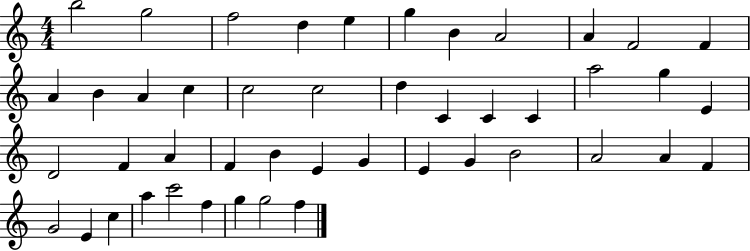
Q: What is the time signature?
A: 4/4